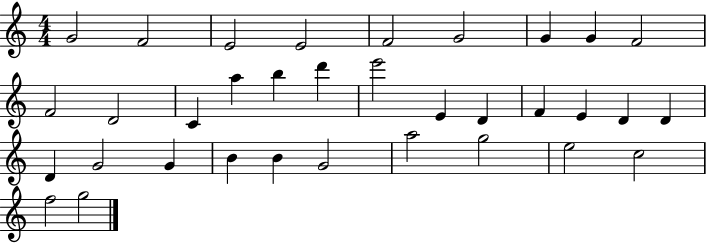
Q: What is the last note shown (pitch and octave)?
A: G5